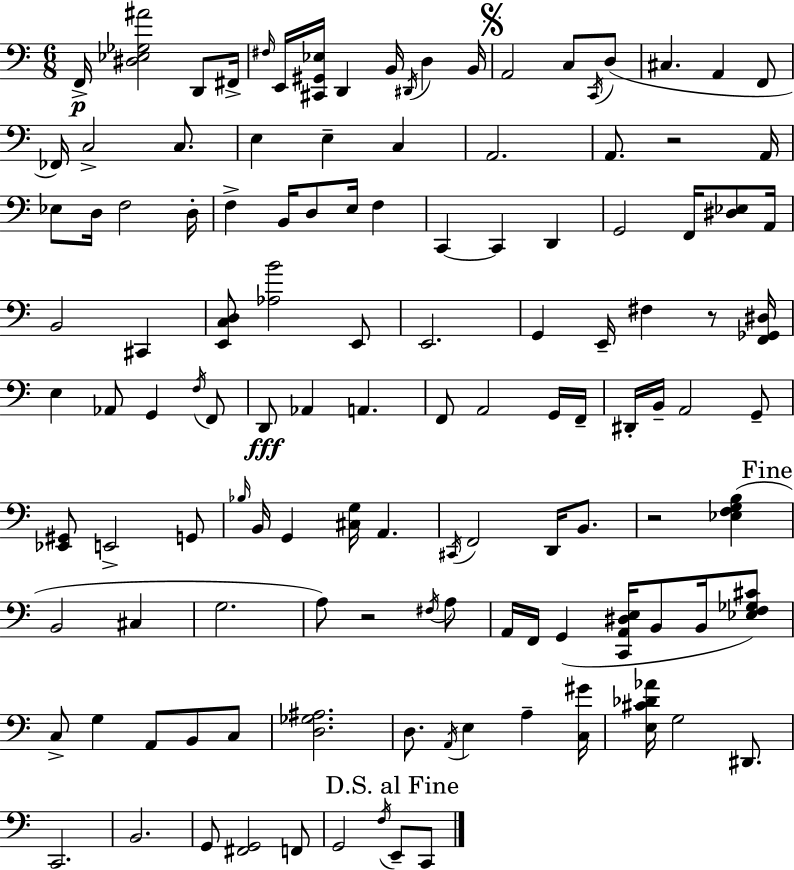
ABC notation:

X:1
T:
M:6/8
L:1/8
K:C clef=bass
!p!!accent!F,,/2 [^D,_E,_G,^A]4 =D,, !accent!^F,,/2 | {^F,/2} E,,/2 [^C,,^G,,_E,]/2 D,,2 B,,/2 {/^D,,/2} =D,2 B,,/2 !segno!| A,,4 C, {/C,,/2} (D, | ^C,3 A,,2 F,, |
_F,,/2) !accent!C,4 C,3/2 | E,2 !tenuto!E,2 C,2 | A,,6 | A,,3/2 z4 A,,/2 |
_E, D,/2 F,4 .D,/2 | !accent!F,2 B,,/2 D, E,/2 F,2 | C,,2- C,,2 D,,2 | G,,4 F,,/2 [^D,_E,] A,,/2 |
B,,4 ^C,,2 | [E,,C,D,] [_A,B]4 E,, | E,,6 | G,,2 !tenuto!E,,/2 ^F,2 z [=F,,_G,,^D,]/2 |
E,2 _A,, G,,2 {/F,/2} F,, | !fff!D,, _A,,2 =A,,3 | F,, A,,4 G,,/2 !tenuto!F,,/2 | .^D,,/2 !tenuto!B,,/2 A,,4 !tenuto!G,, |
[_E,,^G,,] !accent!=E,,4 =G,, | {_B,/2} =B,,/2 G,,2 [^C,G,]/2 A,,3 | {/^C,,/2} F,,4 D,,/2 B,,3/2 | z4 ([_E,F,G,B,]2 "^Fine"|
B,,4 ^C,2 | G,6 | A,) z4 {/^F,/2} A, | A,,/2 F,,/2 (G,,2 [C,,A,,^D,E,]/2 B,, B,,/2 [_E,F,_G,^C]) |
!accent!C, G,2 A,, B,, C, | [D,_G,^A,]6 | D,3/2 {/A,,/2} E,2 !tenuto!A,2 [C,^G]/2 | [E,^C_D_A]/2 G,4 ^D,,3/2 |
C,,6 | B,,6 | G,, [^F,,G,,]4 =F,, | G,,4 {/F,/2} !tenuto!E,, C,, "^D.S. al Fine"|]